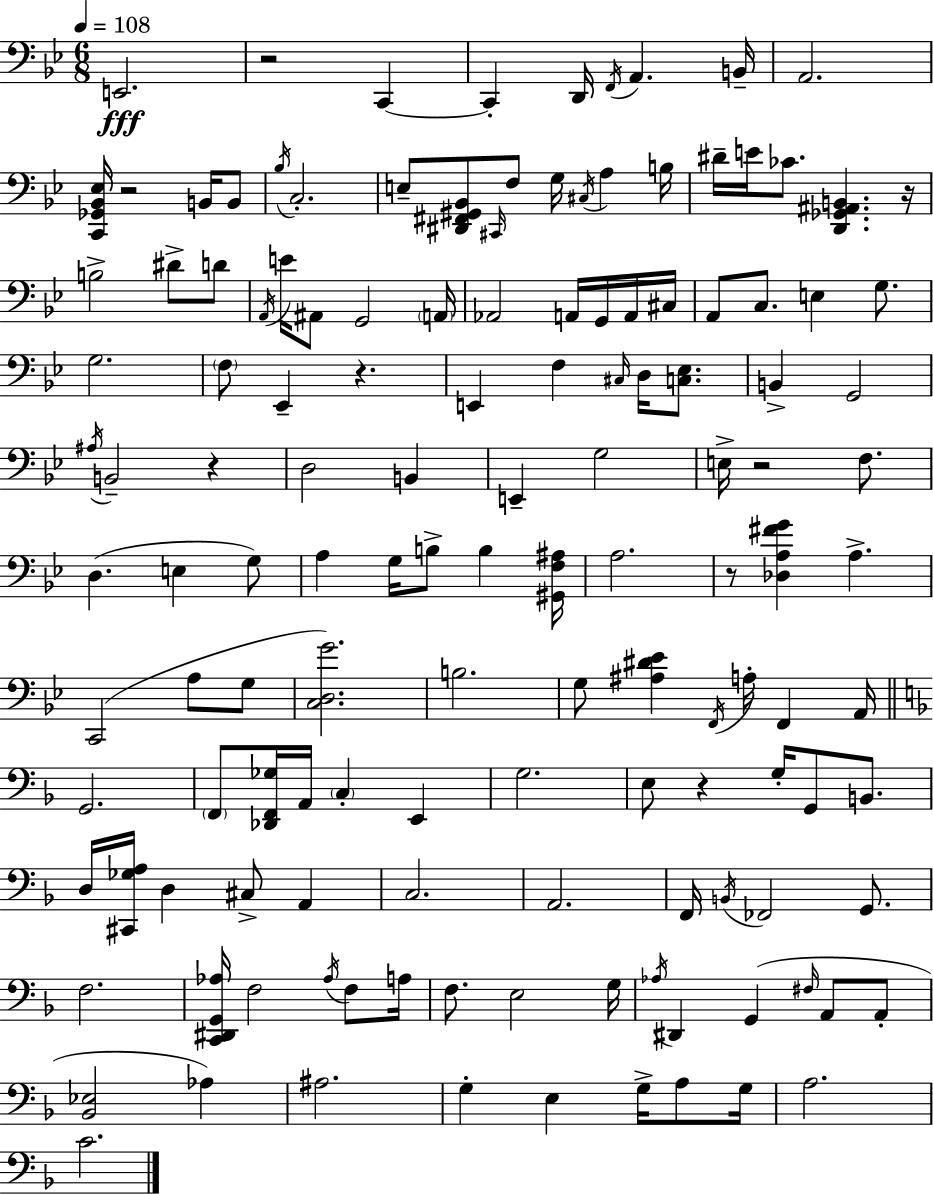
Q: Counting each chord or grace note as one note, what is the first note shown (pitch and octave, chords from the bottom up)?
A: E2